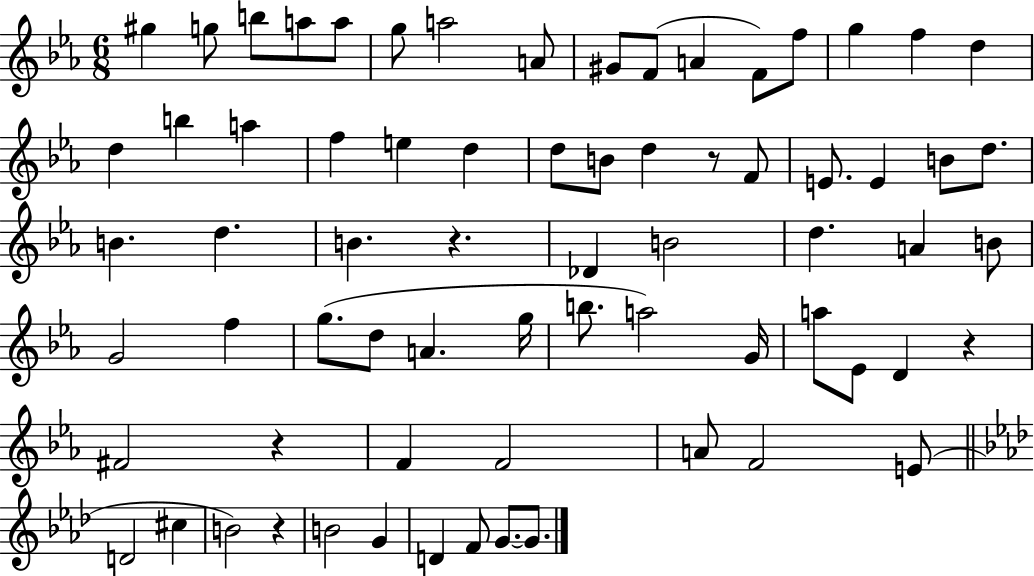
X:1
T:
M:6/8
L:1/8
K:Eb
^g2 =g =b =a =a | g =a4 =A | ^G (F =A2 F) f | g2 f2 d2 |
d2 =b2 =a2 | f2 =e2 d2 | d =B d2 z F | =E3/2 =E2 =B d3/2 |
=B3 d3 | =B3 z3 | _D2 =B4 | d3 =A2 =B |
G4 f2 | (g3/2 d =A3 g/2 | =b3/2 =a4) G/2 | =a E D2 z2 |
^F4 z2 | F2 F4 | =A F4 (=E ||
K:Fm
=D4 ^c2 | =B4) z2 | =B4 G2 | =D2 F G3/2- G3/2 |]